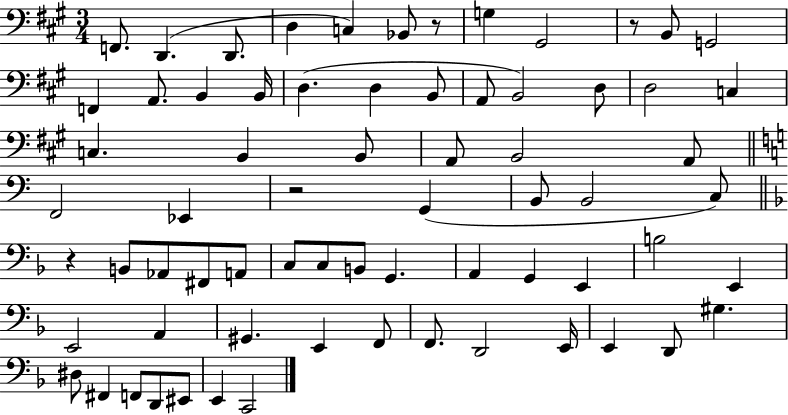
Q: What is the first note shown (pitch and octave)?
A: F2